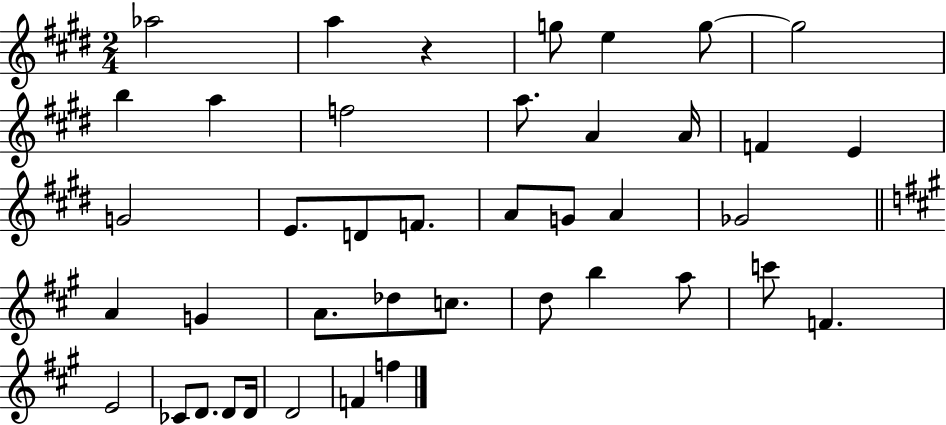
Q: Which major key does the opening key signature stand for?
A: E major